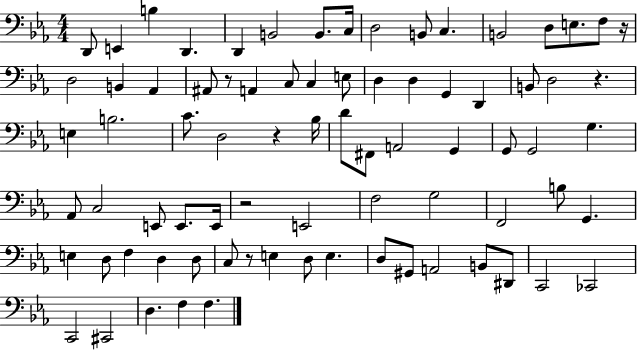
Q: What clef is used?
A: bass